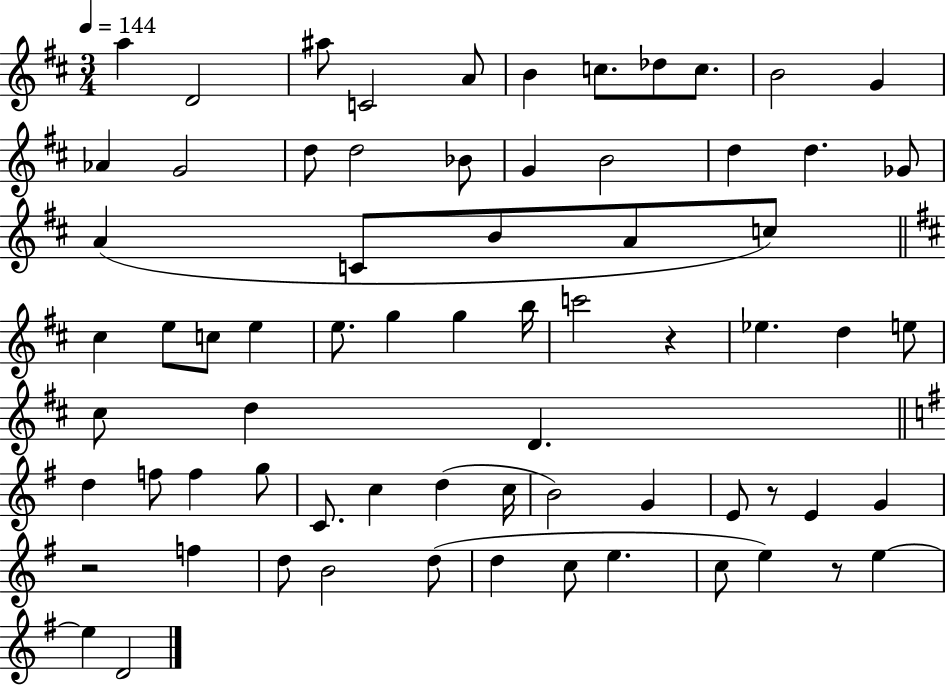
X:1
T:
M:3/4
L:1/8
Q:1/4=144
K:D
a2 D4 | ^a =C4 =A | B2 =c3/2 _d =c3/2 | B4 G2 |
_A2 G4 | d d4 _B | G2 B4 | d2 d3 _G |
(A2 =C B A =c) ||
K:Bm
c2 e =c e2 | e3/2 g2 g2 b/2 | =c'4 z2 | _e3 d2 =e |
c d2 D3 ||
K:Em
d2 =f =f2 g | C3/2 c2 (d2 c/2 | B4) G2 | E z E2 G2 |
z4 =f2 | d B4 (d | d2 c e3 | c e2) z e2- |
e2 D4 |]